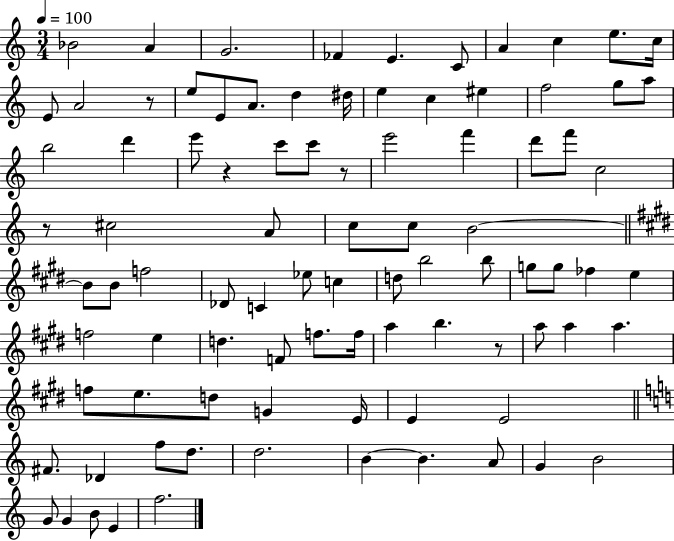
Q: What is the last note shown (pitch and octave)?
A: F5